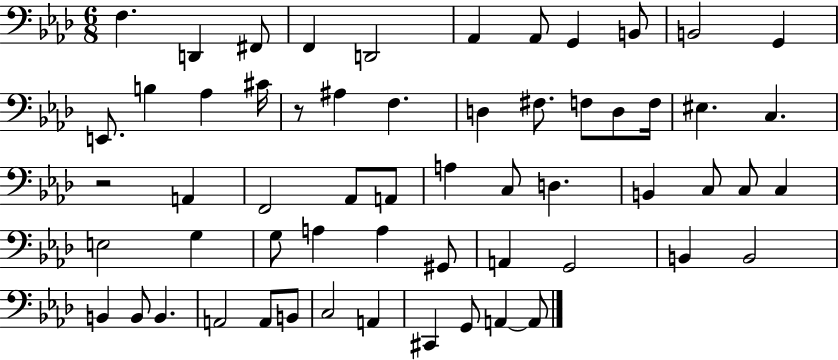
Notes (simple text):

F3/q. D2/q F#2/e F2/q D2/h Ab2/q Ab2/e G2/q B2/e B2/h G2/q E2/e. B3/q Ab3/q C#4/s R/e A#3/q F3/q. D3/q F#3/e. F3/e D3/e F3/s E#3/q. C3/q. R/h A2/q F2/h Ab2/e A2/e A3/q C3/e D3/q. B2/q C3/e C3/e C3/q E3/h G3/q G3/e A3/q A3/q G#2/e A2/q G2/h B2/q B2/h B2/q B2/e B2/q. A2/h A2/e B2/e C3/h A2/q C#2/q G2/e A2/q A2/e